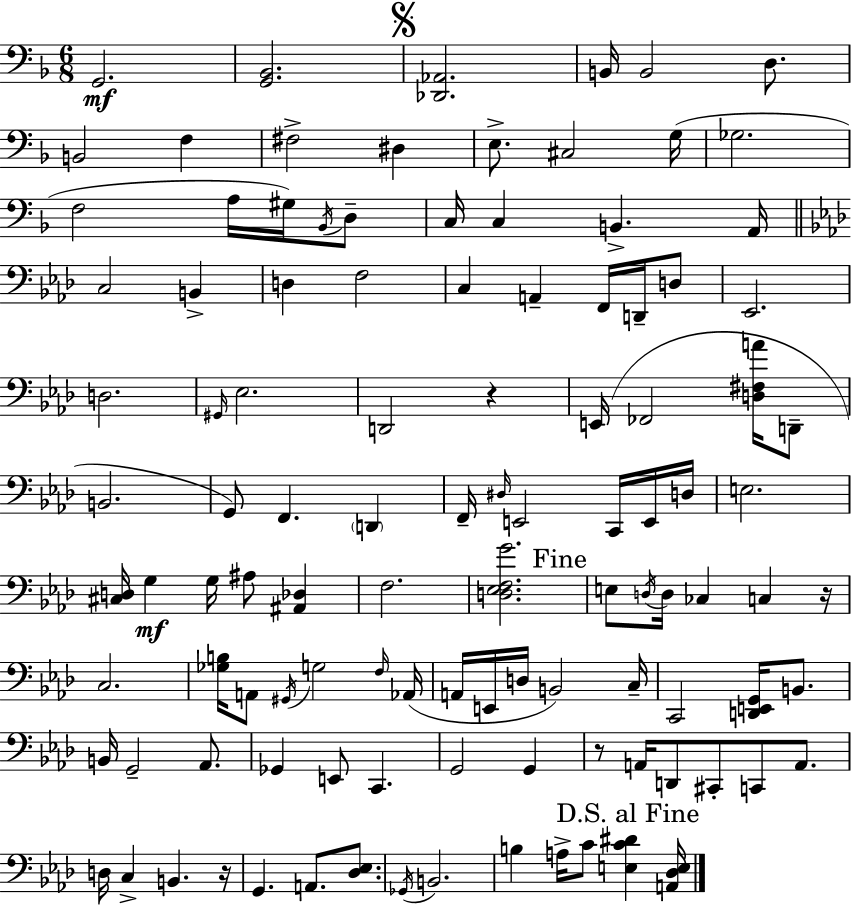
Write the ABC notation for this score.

X:1
T:
M:6/8
L:1/8
K:Dm clef=bass
!mf!G,,6 | [G,,B,,]6 !segno!| [_D,,_A,,]6 | =B,,/2 =B,,4 D,3/2 |
=B,,4 F,2 | !accent!^F,4 ^D,2 | !accent!E,3/2 ^C,4 (G,/2 | _G,6 |
F,4 A,/2 ^G,/2) {/B,,/2} !tenuto!D, | C,/2 C,2 !accent!=B,,3 A,,/2 ||
K:Fm clef=bass
C,4 !accent!=B,,2 | =D,2 F,4 | C,2 !tenuto!=A,,2 F,,/2 !tenuto!=D,,/2 =D, | E,,6 |
=D,6 | {^G,,/2} E,6 | =D,,4 z2 | (=E,,/2 _F,,4 [=D,^F,=A]/2 !tenuto!=D,, |
=B,,6 | G,,) F,,3 =D,,2 | !tenuto!F,,/2 {^D,/2} =E,,4 C,,/2 =E,,/2 =D,/2 | =E,6 |
[^C,=D,]/2 !mf!G,2 G,/2 ^A, [^A,,_D,]2 | F,6 | [=D,E,F,G]6 "^Fine"| =E, {/=D,/2} =D,/2 _C,2 =C,2 z/2 |
C,6 | [_G,=B,]/2 =A,, {/^G,,/2} =G,4 {F,/2} (_A,,/2 | =A,,/2 =E,,/2 =D,/2 =B,,4) !tenuto!C,/2 | C,,4 [=D,,=E,,G,,]/2 =B,,3/2 |
=B,,/2 !tenuto!G,,4 A,,3/2 | _G,,2 =E,, C,,3 | G,,4 G,,2 | z =A,,/2 =D,, .^C,, =C,, =A,,3/2 |
=D,/2 !accent!C,2 =B,,3 z/2 | G,,3 =A,,3/2 [D,E,]3/2 | {/_G,,/2} =B,,6 | =B,2 !accent!=A,/2 C [=E,C^D]2 [=A,,_D,=E,]/2 "^D.S. al Fine"|]